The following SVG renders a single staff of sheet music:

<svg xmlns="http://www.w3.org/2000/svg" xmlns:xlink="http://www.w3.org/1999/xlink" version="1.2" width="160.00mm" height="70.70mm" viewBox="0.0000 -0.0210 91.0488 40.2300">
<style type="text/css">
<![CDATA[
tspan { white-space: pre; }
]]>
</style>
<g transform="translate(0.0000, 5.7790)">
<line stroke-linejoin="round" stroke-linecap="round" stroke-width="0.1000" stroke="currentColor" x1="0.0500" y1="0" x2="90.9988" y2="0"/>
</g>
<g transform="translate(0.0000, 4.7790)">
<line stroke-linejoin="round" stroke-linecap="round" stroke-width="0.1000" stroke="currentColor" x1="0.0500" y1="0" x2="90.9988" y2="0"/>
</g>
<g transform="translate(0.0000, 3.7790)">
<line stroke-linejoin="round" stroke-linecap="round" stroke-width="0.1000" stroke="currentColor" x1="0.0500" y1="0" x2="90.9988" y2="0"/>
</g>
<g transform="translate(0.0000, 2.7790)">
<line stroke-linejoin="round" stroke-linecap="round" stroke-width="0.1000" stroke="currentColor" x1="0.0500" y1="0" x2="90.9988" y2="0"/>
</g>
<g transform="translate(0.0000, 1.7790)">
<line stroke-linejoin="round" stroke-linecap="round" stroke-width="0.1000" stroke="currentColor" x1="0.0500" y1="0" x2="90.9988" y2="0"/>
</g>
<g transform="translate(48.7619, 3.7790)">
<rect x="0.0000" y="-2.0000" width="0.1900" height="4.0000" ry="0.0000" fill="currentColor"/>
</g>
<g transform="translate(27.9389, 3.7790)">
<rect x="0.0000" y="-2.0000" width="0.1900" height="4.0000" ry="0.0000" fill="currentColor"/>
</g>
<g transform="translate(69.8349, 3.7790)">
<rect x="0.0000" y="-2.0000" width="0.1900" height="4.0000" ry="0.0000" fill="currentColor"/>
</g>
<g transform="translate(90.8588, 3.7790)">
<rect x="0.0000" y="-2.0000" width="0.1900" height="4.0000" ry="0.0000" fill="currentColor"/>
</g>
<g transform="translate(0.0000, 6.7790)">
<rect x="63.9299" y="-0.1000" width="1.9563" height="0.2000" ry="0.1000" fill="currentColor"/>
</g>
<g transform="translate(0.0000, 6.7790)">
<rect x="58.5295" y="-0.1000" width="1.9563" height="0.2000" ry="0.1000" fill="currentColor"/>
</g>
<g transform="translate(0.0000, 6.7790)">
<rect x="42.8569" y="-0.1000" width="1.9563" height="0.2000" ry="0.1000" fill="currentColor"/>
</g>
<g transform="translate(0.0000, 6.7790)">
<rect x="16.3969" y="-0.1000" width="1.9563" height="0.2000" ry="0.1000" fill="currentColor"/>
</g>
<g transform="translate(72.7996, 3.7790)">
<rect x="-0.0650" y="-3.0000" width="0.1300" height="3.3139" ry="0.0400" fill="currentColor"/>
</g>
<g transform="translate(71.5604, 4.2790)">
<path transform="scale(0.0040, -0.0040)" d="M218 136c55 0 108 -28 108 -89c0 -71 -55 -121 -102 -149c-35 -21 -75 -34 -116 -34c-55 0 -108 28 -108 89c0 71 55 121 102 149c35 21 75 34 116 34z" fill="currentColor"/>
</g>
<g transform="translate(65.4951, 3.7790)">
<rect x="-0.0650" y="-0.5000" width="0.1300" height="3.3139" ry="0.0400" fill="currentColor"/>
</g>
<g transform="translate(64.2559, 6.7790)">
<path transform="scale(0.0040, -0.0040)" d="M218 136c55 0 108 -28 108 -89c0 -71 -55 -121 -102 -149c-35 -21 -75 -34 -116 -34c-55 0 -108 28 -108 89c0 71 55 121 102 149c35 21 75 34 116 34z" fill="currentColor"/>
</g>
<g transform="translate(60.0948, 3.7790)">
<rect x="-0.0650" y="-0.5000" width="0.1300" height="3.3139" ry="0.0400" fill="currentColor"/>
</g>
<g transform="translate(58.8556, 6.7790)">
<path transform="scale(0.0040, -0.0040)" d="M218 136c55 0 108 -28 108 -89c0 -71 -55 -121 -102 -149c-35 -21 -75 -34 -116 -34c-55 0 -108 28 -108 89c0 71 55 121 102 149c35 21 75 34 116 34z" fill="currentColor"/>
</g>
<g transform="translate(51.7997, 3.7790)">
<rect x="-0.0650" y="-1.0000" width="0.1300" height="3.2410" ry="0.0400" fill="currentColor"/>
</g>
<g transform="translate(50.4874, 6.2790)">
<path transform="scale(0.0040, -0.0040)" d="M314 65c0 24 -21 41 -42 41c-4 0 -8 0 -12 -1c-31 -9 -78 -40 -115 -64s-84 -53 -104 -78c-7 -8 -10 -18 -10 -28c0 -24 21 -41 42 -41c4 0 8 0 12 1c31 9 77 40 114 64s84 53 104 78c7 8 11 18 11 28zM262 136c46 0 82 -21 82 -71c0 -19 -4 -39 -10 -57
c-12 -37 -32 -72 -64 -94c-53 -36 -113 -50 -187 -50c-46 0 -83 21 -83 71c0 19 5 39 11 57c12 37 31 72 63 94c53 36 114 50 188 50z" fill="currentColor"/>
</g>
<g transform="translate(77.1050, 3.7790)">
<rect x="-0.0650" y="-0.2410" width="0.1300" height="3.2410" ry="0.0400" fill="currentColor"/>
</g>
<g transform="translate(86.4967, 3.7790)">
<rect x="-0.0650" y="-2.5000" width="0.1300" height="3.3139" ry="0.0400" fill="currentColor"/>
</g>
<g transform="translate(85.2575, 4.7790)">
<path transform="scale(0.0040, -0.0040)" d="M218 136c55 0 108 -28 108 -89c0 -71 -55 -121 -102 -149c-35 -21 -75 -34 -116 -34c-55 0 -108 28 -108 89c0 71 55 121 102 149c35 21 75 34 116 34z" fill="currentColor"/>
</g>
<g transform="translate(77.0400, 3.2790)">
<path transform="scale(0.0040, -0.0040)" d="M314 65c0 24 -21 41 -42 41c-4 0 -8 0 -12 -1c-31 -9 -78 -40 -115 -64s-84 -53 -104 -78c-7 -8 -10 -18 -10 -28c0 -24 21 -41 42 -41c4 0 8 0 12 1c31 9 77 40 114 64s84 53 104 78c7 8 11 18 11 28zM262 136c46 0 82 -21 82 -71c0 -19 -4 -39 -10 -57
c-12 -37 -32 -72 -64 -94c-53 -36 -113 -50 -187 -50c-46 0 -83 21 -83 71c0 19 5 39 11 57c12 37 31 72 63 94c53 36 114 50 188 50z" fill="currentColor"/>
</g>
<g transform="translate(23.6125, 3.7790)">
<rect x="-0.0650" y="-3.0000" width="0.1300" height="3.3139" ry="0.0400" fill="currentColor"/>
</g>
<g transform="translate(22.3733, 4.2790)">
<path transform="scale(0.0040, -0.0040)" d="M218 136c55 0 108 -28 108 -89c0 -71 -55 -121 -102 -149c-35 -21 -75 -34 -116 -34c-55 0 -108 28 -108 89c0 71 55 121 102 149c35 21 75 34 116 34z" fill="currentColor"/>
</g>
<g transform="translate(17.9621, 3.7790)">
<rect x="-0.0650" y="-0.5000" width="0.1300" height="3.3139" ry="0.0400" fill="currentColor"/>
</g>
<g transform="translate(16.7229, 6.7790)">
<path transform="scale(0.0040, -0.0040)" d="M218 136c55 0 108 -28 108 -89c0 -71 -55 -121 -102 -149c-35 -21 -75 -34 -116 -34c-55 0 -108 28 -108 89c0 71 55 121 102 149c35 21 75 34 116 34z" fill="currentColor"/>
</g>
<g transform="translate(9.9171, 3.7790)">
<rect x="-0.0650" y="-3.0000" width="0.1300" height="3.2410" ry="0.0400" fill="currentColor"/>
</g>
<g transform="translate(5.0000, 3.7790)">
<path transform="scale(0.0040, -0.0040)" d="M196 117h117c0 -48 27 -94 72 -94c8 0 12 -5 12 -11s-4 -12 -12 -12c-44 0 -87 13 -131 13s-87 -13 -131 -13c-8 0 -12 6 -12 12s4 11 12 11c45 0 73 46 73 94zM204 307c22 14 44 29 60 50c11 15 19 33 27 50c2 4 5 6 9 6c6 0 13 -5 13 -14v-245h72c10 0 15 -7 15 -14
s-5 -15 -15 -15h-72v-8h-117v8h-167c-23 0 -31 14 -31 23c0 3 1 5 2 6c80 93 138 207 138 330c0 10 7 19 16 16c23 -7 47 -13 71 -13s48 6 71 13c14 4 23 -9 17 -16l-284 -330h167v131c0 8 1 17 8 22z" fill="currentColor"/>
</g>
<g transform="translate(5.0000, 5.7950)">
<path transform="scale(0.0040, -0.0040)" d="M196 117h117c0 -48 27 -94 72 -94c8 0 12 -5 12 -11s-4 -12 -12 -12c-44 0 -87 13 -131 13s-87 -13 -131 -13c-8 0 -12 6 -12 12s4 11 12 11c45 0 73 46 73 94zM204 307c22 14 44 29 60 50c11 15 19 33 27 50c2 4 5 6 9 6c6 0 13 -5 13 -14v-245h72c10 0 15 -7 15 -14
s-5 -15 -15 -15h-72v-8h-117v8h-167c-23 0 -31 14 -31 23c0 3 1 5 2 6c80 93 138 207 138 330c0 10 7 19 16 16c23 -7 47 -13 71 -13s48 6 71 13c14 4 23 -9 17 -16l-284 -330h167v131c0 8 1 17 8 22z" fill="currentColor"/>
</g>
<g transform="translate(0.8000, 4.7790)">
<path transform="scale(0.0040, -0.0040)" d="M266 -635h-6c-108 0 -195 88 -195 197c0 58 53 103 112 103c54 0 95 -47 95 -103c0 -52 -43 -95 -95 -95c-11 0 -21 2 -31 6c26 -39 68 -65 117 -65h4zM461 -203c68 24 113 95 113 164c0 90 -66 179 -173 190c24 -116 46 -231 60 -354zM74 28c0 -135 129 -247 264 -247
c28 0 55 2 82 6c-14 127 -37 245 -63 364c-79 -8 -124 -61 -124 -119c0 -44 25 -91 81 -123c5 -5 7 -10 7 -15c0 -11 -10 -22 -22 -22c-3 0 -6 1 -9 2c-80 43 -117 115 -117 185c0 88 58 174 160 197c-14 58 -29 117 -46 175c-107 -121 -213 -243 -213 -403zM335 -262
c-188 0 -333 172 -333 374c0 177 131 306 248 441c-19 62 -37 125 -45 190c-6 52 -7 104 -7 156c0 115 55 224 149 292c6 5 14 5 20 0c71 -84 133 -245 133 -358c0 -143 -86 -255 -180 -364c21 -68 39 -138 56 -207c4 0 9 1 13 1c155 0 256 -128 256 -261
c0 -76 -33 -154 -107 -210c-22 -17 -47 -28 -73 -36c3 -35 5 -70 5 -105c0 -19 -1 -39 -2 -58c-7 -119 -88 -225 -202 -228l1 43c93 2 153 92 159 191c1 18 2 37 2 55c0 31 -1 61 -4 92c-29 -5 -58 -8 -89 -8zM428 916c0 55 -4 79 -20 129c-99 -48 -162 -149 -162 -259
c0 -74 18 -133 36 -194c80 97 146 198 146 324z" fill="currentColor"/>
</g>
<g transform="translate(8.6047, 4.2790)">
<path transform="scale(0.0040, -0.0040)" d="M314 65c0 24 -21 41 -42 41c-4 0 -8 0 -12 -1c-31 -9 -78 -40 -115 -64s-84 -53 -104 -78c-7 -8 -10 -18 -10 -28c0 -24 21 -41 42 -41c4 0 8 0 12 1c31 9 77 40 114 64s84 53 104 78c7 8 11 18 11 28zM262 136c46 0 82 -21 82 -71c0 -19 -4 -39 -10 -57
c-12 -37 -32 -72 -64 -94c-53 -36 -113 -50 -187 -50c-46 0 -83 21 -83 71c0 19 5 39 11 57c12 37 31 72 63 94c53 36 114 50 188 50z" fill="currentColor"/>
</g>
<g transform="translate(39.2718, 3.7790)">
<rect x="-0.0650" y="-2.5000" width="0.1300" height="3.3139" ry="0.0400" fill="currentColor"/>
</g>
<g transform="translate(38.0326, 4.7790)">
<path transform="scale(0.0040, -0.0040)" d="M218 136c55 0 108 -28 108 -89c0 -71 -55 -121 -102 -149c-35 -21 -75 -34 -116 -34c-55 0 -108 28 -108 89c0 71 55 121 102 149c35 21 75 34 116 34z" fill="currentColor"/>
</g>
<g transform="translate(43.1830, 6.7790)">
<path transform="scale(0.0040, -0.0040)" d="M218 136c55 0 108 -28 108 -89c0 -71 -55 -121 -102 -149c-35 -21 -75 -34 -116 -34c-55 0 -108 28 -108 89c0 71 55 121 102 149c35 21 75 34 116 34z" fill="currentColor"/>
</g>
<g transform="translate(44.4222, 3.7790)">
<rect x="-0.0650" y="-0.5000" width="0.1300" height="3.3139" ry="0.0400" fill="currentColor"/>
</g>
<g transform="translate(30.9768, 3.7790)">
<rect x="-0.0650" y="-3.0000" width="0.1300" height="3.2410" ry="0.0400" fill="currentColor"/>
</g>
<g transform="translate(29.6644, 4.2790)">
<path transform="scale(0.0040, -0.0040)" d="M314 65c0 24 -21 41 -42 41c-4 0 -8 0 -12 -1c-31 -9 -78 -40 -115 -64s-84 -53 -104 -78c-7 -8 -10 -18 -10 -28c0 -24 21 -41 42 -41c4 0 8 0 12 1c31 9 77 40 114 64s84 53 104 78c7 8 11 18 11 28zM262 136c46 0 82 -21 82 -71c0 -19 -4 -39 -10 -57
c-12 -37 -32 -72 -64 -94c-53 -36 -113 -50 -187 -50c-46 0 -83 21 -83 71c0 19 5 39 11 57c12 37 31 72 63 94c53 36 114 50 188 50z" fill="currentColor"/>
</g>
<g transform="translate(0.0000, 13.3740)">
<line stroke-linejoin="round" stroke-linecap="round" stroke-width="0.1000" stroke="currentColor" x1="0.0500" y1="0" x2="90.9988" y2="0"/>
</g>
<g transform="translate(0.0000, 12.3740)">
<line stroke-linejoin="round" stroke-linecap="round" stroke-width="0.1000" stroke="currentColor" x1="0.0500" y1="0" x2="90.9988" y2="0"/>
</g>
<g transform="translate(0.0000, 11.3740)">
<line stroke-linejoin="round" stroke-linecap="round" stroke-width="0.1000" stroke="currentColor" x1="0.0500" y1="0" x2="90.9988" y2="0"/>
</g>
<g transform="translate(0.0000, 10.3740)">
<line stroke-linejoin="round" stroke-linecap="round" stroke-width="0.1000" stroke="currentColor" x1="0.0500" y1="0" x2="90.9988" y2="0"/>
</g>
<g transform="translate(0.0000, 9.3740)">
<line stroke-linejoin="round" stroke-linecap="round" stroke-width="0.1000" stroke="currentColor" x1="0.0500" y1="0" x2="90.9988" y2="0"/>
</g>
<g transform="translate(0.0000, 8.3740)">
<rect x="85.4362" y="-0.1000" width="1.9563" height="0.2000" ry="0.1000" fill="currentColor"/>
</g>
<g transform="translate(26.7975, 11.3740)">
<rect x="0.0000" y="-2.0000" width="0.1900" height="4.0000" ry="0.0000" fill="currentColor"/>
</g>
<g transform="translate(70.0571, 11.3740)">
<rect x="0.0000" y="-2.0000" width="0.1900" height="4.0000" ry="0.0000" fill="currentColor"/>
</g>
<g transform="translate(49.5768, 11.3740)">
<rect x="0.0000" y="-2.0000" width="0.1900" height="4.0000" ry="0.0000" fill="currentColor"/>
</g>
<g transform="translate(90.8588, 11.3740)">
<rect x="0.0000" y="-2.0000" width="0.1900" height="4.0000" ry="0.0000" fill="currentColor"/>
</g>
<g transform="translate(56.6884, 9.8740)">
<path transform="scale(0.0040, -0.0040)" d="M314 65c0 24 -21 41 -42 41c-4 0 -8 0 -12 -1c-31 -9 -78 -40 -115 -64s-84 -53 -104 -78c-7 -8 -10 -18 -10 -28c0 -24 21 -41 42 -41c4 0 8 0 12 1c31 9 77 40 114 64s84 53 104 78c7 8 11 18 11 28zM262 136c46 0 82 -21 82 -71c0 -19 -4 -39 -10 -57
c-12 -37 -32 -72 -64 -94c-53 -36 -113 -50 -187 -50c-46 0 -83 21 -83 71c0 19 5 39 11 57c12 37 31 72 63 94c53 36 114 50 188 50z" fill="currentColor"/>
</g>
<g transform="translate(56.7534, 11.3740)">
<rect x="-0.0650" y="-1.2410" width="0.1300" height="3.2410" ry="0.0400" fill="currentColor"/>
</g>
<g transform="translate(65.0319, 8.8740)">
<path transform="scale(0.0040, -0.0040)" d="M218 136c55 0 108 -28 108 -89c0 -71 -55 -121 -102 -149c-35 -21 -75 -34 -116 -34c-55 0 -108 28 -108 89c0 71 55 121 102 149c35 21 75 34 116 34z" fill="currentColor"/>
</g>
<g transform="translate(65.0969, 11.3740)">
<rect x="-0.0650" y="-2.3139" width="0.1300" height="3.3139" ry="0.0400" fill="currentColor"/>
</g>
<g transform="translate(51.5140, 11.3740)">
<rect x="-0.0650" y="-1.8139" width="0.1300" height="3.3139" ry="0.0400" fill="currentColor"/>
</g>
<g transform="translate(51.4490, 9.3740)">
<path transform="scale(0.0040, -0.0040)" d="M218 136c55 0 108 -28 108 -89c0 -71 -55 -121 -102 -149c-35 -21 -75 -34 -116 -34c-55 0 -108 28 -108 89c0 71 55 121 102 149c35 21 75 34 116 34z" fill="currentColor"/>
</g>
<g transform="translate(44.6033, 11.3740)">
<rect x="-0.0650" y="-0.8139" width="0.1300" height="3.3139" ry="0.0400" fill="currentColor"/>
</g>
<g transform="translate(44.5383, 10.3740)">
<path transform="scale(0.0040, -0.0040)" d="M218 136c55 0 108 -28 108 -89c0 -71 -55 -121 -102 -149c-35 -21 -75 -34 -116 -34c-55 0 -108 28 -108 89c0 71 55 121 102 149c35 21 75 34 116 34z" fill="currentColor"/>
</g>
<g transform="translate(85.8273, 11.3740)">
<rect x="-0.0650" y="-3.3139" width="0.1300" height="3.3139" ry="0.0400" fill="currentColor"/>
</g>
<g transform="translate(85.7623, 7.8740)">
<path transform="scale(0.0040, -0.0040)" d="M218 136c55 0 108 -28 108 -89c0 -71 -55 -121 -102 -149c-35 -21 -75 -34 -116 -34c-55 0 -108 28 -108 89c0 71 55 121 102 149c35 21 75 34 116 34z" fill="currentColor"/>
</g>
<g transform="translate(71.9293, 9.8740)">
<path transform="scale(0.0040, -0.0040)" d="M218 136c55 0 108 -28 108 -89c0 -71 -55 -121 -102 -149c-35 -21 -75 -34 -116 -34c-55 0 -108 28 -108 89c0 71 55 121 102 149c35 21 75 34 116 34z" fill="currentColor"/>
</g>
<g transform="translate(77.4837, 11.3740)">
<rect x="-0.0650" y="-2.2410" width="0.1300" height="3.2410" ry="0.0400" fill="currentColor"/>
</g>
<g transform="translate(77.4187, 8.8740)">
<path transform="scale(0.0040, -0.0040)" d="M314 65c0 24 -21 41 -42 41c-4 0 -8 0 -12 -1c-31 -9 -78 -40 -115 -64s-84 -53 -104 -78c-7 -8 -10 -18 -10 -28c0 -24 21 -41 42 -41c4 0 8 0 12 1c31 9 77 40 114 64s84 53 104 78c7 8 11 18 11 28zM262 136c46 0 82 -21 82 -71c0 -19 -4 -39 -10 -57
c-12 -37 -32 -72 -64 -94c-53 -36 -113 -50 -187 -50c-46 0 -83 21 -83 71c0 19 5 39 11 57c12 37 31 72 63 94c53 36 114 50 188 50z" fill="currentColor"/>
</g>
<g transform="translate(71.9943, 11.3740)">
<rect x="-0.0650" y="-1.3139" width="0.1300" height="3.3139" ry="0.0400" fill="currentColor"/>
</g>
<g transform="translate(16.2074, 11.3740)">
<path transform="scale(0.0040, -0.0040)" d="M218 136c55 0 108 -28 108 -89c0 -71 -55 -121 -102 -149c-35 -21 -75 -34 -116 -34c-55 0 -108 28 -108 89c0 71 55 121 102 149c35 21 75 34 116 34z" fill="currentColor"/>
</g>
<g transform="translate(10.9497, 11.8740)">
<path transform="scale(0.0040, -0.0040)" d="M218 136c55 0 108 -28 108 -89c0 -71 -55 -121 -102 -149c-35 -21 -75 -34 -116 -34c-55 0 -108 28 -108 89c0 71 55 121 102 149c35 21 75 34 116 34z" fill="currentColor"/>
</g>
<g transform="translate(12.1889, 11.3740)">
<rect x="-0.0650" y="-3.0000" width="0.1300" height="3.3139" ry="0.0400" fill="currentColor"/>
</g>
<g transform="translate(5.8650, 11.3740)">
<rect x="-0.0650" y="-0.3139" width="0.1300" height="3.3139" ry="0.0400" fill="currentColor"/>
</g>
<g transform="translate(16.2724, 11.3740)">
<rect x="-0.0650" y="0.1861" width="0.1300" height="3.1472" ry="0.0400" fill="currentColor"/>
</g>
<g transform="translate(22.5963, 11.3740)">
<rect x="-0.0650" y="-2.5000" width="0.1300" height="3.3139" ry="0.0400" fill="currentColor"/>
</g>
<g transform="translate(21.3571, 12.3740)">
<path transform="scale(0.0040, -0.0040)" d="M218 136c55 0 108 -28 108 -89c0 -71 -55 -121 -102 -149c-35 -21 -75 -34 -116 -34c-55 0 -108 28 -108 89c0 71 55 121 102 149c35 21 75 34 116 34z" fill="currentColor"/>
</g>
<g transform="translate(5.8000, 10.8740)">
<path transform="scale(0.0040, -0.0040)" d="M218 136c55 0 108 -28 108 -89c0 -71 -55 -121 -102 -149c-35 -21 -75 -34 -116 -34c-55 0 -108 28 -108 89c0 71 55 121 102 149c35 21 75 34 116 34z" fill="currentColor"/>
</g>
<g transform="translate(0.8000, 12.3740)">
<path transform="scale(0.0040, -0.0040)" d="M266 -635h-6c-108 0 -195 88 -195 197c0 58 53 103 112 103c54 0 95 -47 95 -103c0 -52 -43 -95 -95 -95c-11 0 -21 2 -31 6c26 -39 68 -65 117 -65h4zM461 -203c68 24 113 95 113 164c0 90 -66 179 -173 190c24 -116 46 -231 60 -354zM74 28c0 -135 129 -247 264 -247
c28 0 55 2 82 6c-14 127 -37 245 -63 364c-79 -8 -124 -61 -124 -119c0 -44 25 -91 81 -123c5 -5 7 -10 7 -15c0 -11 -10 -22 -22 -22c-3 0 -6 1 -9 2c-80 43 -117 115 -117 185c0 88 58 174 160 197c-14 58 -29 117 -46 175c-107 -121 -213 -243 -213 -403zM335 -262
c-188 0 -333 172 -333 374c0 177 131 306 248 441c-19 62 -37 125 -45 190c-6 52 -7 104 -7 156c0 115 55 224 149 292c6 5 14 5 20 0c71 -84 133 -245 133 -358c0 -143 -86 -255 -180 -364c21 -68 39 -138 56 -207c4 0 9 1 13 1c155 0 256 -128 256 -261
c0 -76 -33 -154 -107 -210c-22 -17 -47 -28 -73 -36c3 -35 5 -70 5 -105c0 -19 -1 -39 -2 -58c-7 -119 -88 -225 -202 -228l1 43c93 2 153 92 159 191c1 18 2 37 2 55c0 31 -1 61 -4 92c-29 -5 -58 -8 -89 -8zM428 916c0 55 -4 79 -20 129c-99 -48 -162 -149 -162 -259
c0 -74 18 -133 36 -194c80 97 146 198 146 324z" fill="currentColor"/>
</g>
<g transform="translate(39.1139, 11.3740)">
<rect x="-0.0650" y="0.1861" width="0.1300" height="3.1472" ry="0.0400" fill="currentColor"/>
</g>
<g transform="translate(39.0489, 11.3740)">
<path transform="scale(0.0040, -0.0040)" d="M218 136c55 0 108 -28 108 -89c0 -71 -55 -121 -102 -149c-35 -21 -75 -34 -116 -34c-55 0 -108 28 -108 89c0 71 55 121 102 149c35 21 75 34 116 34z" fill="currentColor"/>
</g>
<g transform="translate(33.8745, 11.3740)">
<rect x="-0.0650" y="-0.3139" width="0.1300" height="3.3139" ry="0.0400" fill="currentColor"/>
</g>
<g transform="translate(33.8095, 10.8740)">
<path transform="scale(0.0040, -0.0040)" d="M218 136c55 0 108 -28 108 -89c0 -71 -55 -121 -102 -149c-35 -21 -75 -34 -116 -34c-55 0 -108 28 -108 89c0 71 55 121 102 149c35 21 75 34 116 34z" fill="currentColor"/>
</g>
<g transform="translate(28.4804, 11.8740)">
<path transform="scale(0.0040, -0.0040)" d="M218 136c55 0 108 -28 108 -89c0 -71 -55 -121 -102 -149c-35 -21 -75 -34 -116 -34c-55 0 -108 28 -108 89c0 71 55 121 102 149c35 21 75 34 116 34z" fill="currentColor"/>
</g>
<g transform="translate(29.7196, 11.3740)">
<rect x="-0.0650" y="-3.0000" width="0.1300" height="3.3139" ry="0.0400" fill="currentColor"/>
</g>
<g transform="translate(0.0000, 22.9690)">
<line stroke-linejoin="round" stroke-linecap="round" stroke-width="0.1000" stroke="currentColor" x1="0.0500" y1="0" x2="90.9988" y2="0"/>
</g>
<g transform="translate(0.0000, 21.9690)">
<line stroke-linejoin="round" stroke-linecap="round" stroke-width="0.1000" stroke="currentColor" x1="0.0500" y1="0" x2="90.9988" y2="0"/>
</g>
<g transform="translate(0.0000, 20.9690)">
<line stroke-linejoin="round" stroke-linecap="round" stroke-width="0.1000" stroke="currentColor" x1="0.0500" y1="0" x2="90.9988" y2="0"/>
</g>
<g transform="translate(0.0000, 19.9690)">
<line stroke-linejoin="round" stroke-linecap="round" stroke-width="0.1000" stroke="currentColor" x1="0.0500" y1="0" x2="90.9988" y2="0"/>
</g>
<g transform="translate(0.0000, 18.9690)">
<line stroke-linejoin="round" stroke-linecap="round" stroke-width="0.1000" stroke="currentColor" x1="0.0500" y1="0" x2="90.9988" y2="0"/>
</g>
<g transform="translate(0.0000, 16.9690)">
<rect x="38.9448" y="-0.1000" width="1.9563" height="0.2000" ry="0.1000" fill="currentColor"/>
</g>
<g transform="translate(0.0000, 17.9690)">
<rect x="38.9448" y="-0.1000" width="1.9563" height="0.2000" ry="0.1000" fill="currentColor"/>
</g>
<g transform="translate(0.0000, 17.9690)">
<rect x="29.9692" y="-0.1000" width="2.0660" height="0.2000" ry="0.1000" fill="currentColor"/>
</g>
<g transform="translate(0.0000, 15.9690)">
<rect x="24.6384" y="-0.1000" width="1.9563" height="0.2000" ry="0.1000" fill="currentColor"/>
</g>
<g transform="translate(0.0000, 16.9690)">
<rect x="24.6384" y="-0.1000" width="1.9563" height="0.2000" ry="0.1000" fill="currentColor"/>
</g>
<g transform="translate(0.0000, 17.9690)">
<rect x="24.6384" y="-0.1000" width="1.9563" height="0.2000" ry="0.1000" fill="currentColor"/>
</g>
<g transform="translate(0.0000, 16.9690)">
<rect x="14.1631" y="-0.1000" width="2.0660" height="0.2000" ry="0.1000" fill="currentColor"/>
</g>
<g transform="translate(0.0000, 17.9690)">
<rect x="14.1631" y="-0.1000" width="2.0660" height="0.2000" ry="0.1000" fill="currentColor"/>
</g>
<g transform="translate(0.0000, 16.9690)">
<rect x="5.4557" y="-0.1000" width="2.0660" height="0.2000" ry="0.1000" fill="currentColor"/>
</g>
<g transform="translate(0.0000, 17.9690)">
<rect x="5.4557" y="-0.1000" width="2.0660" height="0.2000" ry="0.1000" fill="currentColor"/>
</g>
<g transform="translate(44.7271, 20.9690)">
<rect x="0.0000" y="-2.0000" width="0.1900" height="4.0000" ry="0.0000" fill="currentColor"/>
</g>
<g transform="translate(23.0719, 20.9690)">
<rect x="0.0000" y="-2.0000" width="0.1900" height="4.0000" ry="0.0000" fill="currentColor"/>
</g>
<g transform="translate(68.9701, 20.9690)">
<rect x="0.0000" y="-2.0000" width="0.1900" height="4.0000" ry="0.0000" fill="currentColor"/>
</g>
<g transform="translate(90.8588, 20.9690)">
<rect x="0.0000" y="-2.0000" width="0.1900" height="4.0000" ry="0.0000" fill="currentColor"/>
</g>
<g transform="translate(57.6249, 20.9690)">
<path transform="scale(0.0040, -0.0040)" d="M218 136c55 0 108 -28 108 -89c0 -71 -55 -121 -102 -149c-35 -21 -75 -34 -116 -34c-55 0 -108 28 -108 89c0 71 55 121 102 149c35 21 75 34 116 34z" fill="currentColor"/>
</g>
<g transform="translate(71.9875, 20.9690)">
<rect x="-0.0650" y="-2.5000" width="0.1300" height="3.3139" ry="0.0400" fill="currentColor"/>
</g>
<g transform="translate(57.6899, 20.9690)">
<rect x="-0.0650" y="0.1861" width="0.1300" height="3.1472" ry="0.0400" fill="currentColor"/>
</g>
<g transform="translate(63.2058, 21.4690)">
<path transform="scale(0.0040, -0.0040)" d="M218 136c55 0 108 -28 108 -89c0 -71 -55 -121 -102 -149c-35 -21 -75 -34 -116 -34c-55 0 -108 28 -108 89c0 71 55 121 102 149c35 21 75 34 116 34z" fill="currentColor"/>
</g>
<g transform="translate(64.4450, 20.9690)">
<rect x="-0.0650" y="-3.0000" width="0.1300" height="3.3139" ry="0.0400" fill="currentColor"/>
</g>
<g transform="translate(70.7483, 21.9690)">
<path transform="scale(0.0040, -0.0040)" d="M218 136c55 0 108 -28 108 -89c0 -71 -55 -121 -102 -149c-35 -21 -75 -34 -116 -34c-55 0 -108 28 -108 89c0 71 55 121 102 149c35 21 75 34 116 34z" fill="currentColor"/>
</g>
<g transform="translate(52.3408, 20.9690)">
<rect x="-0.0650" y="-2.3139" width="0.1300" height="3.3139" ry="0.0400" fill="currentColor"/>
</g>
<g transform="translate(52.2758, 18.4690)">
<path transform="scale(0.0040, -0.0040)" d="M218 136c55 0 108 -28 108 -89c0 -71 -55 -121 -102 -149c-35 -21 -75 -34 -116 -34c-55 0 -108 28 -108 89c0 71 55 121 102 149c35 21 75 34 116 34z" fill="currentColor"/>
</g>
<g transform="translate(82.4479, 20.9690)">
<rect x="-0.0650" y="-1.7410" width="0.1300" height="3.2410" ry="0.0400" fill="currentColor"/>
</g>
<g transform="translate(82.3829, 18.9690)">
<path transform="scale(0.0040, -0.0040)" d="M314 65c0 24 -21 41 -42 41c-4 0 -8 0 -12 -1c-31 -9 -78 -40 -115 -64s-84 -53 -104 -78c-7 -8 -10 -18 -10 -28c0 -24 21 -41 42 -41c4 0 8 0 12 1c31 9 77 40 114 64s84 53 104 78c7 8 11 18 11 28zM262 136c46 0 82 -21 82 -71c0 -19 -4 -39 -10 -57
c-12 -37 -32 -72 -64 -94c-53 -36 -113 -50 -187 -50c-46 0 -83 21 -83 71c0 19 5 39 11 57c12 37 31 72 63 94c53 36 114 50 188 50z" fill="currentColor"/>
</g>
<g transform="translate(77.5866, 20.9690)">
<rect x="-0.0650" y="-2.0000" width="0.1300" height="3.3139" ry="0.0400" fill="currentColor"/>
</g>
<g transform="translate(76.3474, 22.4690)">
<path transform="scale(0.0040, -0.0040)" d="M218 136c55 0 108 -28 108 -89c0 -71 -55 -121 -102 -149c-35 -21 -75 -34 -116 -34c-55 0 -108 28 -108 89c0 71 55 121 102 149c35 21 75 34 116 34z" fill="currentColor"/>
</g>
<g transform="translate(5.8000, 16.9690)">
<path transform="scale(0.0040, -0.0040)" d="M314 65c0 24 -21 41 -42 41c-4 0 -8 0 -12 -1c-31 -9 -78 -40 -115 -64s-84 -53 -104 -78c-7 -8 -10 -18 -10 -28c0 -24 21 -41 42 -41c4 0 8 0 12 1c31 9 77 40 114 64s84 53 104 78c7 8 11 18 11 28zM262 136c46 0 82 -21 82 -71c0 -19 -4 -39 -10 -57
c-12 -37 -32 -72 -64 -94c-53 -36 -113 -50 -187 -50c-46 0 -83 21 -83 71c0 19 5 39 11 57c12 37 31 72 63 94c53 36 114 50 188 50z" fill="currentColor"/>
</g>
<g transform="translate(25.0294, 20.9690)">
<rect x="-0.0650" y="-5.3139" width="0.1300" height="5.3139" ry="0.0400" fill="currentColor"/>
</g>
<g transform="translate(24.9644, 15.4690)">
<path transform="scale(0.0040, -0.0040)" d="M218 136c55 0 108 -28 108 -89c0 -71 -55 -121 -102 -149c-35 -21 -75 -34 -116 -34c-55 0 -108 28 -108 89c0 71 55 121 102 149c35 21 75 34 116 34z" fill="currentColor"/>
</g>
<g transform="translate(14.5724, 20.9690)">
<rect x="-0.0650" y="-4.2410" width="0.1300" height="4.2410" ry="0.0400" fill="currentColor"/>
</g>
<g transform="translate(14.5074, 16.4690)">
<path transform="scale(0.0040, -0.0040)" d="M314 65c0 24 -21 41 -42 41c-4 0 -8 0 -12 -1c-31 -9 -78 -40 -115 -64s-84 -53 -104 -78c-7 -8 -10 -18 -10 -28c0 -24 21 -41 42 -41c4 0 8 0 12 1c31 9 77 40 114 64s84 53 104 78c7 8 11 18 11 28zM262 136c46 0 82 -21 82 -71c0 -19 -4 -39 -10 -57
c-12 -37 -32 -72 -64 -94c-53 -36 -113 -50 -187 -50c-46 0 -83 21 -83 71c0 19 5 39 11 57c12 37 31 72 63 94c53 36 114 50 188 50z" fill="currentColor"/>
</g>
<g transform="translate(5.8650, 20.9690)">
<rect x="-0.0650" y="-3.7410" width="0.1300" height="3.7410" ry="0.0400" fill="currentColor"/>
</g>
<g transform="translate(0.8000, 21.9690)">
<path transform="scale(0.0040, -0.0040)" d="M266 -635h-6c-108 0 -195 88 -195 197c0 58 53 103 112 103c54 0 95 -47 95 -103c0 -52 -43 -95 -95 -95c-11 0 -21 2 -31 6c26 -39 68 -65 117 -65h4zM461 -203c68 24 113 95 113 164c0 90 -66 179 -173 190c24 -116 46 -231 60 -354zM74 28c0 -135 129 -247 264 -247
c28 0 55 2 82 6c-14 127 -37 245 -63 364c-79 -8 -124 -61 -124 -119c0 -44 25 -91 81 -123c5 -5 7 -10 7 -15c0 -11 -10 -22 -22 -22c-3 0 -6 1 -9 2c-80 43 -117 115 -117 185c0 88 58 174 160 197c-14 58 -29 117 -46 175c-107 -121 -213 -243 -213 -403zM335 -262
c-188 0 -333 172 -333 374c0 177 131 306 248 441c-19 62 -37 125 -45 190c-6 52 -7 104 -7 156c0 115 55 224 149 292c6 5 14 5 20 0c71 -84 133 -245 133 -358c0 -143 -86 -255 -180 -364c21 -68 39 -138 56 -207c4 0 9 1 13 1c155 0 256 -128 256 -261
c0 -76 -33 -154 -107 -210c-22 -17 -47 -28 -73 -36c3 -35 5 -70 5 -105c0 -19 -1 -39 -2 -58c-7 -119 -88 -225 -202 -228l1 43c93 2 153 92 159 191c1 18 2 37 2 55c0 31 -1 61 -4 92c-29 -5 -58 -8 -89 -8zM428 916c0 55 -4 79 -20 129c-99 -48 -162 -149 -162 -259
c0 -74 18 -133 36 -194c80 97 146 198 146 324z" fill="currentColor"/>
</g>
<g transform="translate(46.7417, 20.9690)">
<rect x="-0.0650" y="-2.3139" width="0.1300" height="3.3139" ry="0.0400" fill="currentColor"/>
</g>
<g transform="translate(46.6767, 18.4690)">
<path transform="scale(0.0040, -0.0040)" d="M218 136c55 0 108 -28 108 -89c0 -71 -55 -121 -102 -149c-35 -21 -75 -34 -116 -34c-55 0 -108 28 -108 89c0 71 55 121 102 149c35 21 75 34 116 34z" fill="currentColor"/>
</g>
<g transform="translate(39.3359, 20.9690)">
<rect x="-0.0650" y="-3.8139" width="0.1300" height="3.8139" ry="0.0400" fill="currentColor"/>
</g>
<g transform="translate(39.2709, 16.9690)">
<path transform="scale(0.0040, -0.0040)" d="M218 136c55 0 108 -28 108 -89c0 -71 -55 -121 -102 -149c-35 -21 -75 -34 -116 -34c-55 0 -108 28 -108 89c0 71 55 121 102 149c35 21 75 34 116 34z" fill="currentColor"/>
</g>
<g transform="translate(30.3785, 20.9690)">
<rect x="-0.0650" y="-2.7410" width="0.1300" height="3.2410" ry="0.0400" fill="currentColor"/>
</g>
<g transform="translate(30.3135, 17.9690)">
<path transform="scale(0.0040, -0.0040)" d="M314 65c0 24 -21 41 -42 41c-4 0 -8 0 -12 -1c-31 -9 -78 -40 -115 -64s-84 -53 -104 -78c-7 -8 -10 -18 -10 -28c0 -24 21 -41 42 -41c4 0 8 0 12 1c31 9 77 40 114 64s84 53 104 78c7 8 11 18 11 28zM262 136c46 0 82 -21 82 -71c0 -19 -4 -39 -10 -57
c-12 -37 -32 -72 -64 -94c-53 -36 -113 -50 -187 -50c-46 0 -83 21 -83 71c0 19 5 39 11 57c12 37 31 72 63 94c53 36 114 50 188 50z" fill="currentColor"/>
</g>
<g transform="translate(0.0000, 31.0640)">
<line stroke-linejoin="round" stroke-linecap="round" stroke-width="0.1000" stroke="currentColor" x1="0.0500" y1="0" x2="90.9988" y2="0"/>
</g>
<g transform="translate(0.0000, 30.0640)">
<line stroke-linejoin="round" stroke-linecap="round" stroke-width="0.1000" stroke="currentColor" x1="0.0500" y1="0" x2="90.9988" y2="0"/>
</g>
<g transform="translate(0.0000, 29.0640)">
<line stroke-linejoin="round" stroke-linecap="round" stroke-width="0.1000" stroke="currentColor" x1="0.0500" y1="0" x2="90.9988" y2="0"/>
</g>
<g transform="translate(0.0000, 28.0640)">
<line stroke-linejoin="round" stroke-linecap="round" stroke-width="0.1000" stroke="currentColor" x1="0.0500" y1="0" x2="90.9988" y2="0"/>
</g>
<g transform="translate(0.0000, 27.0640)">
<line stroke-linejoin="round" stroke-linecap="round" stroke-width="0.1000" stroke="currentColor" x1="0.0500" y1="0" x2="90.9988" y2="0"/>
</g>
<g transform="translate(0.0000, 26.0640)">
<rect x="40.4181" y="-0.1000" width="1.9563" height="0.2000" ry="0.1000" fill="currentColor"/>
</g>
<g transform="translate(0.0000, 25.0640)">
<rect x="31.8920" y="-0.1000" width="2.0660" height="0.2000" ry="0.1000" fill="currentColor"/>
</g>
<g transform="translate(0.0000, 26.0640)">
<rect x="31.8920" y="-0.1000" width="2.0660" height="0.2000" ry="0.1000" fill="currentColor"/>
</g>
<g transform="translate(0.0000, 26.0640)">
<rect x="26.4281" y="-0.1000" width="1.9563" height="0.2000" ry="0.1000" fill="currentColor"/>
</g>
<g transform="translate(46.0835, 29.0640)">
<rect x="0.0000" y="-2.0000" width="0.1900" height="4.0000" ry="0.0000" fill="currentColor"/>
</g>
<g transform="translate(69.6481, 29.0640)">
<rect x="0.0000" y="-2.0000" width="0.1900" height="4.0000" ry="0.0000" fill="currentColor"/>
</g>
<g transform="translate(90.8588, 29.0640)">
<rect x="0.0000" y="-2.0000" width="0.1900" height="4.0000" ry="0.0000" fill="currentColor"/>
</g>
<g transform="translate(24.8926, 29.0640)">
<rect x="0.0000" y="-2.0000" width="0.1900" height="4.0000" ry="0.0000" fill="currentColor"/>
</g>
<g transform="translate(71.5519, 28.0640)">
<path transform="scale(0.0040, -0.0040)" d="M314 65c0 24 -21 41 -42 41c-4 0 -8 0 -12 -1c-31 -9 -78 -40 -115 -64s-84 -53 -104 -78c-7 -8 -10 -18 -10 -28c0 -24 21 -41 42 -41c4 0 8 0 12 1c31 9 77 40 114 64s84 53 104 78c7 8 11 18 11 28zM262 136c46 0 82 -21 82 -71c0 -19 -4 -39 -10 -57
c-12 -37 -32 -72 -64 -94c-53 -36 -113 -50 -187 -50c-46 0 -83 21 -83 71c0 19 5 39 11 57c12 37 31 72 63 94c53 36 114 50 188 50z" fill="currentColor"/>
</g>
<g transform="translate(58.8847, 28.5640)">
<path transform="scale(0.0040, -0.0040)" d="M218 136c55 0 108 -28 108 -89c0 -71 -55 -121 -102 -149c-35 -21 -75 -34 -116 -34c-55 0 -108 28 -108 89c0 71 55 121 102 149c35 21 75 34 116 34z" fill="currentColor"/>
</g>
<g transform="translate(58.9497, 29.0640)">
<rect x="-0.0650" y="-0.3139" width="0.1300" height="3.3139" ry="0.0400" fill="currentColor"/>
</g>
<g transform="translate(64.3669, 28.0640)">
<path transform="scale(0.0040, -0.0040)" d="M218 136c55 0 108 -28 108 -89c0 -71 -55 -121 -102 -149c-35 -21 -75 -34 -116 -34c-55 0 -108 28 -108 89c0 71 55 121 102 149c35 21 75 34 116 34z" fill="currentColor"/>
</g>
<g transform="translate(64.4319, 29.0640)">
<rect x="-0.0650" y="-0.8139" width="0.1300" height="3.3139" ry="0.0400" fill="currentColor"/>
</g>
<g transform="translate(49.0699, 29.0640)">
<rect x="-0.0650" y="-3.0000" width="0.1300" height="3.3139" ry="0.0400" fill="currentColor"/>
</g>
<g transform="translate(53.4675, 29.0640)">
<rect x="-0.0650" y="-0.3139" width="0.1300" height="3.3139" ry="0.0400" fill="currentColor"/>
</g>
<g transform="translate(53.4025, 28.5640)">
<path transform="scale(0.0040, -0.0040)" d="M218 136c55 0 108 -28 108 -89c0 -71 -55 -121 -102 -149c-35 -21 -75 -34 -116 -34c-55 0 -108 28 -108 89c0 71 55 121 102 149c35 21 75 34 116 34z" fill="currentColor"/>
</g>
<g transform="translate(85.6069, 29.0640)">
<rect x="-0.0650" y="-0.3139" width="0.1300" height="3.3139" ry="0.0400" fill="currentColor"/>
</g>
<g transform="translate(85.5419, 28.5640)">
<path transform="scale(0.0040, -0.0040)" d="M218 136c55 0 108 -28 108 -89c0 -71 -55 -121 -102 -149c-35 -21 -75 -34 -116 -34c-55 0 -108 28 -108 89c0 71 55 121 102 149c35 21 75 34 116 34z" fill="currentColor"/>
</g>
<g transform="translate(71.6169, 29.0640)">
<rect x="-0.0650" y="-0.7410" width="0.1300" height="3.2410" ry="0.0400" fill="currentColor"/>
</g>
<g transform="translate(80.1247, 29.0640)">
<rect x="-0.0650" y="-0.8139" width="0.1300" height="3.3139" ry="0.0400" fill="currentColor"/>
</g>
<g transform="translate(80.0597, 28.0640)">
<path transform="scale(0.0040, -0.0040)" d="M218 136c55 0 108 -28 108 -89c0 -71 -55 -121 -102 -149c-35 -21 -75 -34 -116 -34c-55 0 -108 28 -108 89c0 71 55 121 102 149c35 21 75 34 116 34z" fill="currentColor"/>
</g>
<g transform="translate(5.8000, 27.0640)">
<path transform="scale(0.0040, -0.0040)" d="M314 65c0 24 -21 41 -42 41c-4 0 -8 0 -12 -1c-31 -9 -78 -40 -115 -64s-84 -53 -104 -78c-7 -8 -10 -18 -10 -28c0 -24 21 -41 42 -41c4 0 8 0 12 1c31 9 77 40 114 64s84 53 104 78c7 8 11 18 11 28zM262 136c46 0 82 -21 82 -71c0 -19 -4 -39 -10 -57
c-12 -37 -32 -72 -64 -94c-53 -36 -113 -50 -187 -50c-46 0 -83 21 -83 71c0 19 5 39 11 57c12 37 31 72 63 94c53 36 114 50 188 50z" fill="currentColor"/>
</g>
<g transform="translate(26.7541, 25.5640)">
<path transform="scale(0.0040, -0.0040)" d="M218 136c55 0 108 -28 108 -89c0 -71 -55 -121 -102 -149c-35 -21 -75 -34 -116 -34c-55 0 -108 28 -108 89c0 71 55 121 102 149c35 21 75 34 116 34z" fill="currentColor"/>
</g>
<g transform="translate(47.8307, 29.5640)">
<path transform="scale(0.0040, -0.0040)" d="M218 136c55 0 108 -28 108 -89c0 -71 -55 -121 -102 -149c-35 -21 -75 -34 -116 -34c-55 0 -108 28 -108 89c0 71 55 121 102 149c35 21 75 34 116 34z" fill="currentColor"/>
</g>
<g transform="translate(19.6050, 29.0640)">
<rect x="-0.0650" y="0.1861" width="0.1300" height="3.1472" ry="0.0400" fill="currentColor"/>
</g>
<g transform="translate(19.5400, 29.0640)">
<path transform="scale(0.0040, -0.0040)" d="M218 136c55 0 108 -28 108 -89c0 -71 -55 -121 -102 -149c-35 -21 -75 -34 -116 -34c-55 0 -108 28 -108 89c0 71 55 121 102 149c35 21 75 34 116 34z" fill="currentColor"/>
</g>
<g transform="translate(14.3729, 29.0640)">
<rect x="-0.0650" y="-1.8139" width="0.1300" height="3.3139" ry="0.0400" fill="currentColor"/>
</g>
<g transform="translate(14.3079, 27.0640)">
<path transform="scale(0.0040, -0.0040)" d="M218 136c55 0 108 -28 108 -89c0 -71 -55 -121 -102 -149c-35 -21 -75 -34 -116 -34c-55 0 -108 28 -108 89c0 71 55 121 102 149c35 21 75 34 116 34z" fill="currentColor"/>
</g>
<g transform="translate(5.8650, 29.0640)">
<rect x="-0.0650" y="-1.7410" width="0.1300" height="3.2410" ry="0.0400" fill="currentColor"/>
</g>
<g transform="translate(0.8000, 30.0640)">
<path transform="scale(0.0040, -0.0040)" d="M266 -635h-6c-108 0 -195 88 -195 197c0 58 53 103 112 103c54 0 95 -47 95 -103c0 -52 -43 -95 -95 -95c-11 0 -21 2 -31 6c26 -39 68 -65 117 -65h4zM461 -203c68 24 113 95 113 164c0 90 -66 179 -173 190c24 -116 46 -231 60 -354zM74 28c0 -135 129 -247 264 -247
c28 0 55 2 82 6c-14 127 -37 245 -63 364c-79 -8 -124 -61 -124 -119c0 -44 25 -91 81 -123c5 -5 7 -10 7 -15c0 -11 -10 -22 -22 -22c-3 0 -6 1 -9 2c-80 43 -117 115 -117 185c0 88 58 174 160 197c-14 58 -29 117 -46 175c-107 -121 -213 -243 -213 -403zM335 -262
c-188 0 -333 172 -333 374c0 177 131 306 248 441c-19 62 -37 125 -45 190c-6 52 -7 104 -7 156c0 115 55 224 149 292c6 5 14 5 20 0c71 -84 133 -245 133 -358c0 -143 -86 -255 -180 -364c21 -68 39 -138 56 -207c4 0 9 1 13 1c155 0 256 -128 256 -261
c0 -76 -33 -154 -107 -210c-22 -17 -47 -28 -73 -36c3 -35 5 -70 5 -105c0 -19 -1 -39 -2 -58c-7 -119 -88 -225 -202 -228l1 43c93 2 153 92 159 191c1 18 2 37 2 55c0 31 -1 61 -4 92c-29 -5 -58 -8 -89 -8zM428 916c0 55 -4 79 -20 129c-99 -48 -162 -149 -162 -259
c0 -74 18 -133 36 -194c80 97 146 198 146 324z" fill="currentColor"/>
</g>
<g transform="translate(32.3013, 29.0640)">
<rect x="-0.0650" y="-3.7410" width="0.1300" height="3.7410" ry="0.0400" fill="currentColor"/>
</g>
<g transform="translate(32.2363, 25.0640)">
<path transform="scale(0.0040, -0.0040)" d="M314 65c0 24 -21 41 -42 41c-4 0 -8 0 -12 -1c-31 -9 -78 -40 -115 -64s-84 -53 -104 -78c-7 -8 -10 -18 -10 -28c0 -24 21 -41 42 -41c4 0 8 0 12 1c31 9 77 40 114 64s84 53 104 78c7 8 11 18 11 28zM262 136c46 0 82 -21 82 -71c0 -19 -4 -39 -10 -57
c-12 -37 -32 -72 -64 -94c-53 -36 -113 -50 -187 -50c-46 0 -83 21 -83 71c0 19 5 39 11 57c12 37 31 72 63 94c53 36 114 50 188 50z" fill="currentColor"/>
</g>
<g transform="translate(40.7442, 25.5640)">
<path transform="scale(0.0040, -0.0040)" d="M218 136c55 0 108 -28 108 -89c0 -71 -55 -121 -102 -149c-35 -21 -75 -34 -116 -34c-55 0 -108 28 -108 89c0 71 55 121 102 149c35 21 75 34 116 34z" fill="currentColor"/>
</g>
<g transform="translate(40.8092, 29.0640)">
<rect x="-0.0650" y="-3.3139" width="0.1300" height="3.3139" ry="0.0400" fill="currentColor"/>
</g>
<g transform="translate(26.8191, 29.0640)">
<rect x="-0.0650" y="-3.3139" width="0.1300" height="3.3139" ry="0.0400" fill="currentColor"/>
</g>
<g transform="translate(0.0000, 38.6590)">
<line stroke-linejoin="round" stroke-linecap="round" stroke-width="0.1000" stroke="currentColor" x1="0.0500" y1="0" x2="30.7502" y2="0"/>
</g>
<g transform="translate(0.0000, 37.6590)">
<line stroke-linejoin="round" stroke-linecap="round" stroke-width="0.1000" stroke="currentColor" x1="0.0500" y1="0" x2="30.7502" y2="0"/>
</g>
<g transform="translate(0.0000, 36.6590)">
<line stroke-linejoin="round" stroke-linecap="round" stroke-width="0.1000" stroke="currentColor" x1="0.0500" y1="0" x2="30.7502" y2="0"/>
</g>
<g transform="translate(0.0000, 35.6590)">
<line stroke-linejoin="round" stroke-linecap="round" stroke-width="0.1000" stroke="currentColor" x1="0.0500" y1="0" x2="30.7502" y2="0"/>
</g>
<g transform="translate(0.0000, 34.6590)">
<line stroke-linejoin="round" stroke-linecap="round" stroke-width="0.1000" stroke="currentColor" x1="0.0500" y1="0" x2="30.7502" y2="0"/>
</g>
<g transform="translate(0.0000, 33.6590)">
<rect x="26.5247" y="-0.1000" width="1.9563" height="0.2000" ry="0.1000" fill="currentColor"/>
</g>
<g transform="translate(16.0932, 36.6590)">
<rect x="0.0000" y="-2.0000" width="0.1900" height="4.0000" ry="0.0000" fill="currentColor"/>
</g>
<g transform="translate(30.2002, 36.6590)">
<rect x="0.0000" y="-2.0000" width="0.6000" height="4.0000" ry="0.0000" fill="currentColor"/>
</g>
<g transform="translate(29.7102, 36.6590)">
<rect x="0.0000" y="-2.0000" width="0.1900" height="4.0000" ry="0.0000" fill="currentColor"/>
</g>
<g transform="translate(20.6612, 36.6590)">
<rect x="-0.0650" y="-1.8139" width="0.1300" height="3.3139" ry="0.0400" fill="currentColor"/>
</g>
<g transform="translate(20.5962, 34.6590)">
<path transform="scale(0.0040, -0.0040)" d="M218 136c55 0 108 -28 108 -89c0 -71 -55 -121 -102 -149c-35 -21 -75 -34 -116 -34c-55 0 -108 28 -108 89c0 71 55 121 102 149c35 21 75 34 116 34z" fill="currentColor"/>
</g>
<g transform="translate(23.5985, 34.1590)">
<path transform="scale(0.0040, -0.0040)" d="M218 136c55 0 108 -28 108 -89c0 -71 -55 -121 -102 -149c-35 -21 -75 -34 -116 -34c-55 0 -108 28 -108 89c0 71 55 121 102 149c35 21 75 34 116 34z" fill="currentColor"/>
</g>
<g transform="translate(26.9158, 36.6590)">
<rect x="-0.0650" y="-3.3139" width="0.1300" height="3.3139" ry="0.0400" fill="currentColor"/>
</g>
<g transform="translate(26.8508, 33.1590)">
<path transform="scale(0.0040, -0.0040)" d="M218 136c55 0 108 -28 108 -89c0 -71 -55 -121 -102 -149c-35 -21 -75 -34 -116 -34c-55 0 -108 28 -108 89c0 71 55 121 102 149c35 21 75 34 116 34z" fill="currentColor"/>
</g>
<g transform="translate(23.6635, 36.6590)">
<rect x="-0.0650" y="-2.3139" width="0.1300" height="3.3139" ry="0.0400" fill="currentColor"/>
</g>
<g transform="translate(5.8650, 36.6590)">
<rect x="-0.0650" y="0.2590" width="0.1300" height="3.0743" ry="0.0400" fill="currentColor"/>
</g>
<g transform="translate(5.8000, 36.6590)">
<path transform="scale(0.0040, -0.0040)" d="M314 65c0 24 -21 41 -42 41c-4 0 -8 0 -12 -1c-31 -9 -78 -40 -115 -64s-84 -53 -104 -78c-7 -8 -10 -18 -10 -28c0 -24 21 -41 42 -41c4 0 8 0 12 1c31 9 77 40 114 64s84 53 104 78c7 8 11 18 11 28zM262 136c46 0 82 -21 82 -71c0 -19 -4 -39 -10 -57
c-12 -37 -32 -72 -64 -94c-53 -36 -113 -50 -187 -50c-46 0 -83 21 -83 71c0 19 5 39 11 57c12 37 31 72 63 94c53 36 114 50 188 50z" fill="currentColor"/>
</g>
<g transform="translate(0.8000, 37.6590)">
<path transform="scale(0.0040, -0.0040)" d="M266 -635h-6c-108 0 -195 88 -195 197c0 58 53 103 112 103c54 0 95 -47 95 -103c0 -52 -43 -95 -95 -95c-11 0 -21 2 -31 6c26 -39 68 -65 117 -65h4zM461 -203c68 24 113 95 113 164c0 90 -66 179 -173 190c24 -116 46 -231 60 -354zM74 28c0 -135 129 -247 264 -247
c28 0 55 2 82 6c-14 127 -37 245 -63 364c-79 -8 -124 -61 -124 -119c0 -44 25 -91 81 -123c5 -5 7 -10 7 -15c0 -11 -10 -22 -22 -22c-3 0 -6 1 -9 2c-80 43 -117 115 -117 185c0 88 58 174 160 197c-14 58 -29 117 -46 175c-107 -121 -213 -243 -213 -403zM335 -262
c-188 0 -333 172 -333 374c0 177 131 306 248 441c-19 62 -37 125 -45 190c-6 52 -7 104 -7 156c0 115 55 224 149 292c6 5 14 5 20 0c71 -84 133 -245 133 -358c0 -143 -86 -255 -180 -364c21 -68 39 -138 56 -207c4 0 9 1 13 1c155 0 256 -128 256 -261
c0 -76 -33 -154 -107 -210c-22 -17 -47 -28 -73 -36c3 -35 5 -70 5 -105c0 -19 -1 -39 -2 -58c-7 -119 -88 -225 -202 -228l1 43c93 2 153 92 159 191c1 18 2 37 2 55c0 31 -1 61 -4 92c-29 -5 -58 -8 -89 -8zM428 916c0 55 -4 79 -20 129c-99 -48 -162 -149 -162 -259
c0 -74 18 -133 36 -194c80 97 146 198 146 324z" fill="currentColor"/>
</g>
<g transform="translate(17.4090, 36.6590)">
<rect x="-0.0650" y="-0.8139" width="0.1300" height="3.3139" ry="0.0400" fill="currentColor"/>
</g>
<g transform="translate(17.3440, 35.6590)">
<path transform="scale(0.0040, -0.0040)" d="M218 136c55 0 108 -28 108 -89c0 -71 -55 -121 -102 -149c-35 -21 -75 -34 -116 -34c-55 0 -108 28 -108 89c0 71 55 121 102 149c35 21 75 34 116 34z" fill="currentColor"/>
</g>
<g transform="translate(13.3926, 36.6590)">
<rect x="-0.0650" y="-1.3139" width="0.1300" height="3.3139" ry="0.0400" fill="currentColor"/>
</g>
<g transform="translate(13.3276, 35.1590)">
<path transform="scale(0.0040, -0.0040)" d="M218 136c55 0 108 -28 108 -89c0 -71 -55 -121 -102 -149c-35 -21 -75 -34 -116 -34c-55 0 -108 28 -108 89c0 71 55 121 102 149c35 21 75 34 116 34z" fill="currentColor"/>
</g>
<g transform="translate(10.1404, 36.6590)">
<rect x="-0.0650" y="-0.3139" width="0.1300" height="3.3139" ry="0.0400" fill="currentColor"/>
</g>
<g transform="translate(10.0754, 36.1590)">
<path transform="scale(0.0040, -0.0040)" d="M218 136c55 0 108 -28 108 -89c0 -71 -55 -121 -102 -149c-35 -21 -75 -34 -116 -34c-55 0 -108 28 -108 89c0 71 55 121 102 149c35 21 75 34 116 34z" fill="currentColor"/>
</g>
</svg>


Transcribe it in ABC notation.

X:1
T:
M:4/4
L:1/8
K:C
A4 C2 A2 | A4 G2 C2 | D4 C2 C2 | A2 c4 G2 |
c2 A2 B2 G2 | A2 c2 B2 d2 | f2 e4 g2 | e2 g4 b2 |
c'4 d'4 | f'2 a4 c'2 | g2 g2 B2 A2 | G2 F2 f4 |
f4 f2 B2 | b2 c'4 b2 | A2 c2 c2 d2 | d4 d2 c2 |
B4 c2 e2 | d2 f2 g2 b2 |]